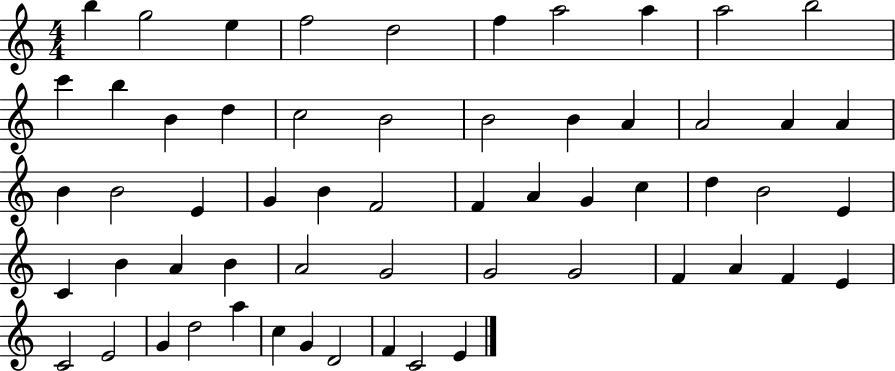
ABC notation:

X:1
T:
M:4/4
L:1/8
K:C
b2 g4 e2 | f4 d4 | f2 a4 a2 | a4 b4 |
c'2 b2 B2 d2 | c4 B4 | B4 B2 A2 | A4 A2 A2 |
B2 B4 E2 | G2 B2 F4 | F2 A2 G2 c2 | d2 B4 E2 |
C2 B2 A2 B2 | A4 G4 | G4 G4 | F2 A2 F2 E2 |
C4 E4 | G2 d4 a2 | c2 G2 D4 | F2 C4 E2 |]